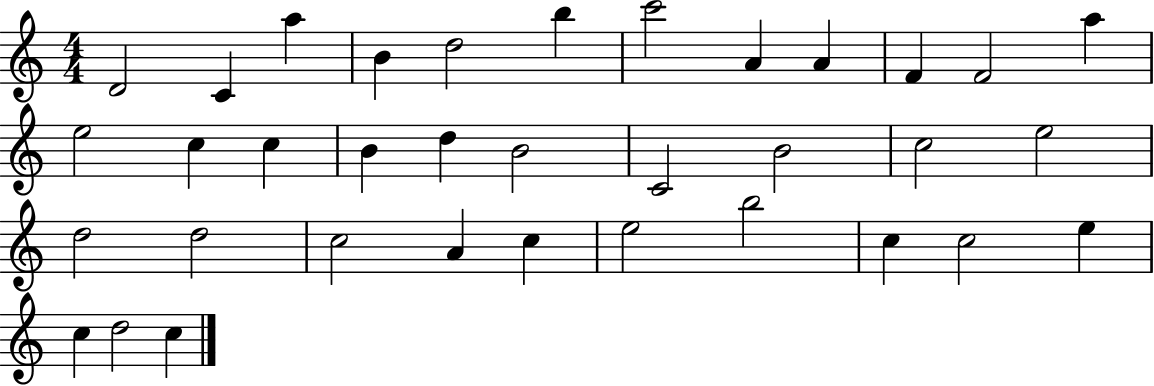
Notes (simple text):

D4/h C4/q A5/q B4/q D5/h B5/q C6/h A4/q A4/q F4/q F4/h A5/q E5/h C5/q C5/q B4/q D5/q B4/h C4/h B4/h C5/h E5/h D5/h D5/h C5/h A4/q C5/q E5/h B5/h C5/q C5/h E5/q C5/q D5/h C5/q